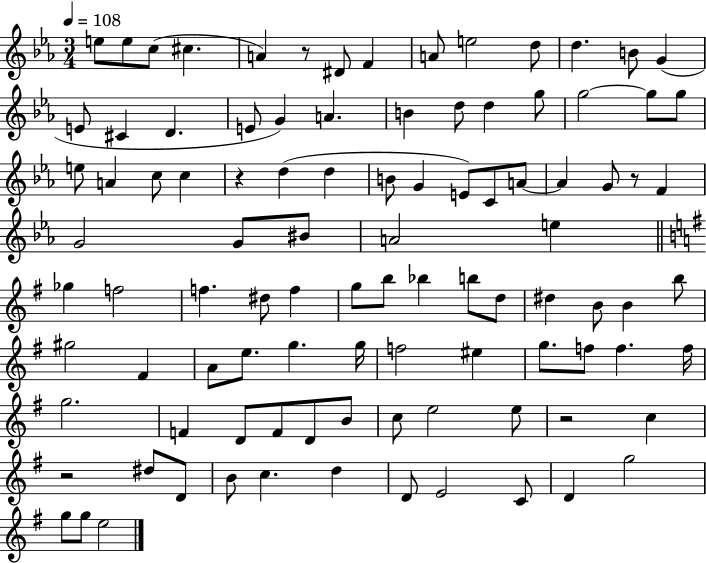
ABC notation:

X:1
T:
M:3/4
L:1/8
Q:1/4=108
K:Eb
=e =e (c ^c3 | =A2) z ^D F2 | =A =e4 d | d3 =B (G2 |
=E ^C2 D3 | =E G2) =A3 | =B2 d d2 g | g4- g g |
=e =A2 c c2 | z2 (d2 d2 | =B G2 =E) C =A- | =A2 G z F2 |
G4 G ^B | =A4 =e2 ||
K:G
_g2 =f4 | =f3 ^d =f2 | g b _b2 =b d | ^d2 B B2 b |
^g4 F2 | A e3/2 g3 g/2 | =f4 ^e2 | g3/2 =f =f3 =f/2 |
g6 | =F2 D =F D B | c e4 e | z4 c2 |
z4 ^d =D | B c3 d2 | D E4 C | D2 g4 |
g g e4 |]